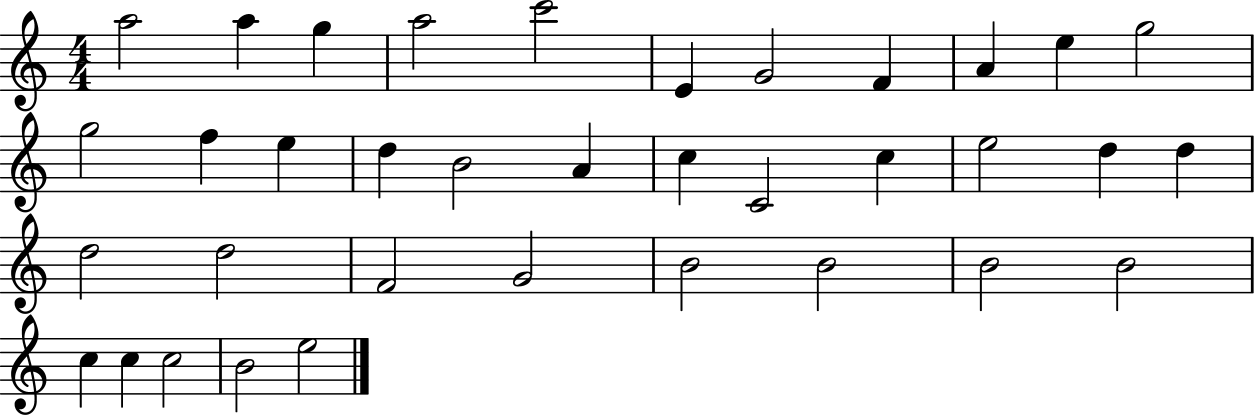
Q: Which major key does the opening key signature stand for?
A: C major